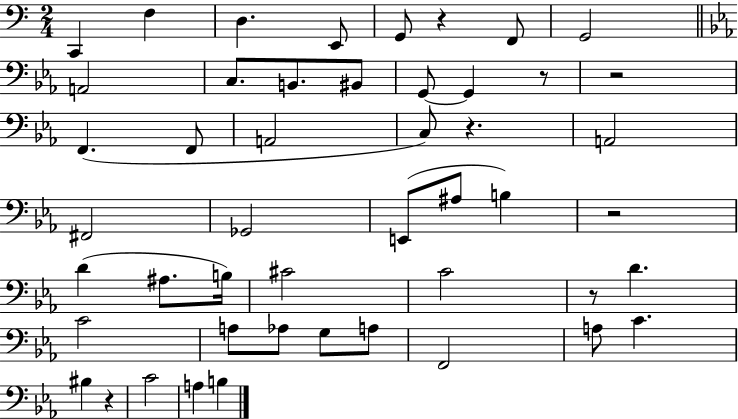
C2/q F3/q D3/q. E2/e G2/e R/q F2/e G2/h A2/h C3/e. B2/e. B#2/e G2/e G2/q R/e R/h F2/q. F2/e A2/h C3/e R/q. A2/h F#2/h Gb2/h E2/e A#3/e B3/q R/h D4/q A#3/e. B3/s C#4/h C4/h R/e D4/q. C4/h A3/e Ab3/e G3/e A3/e F2/h A3/e C4/q. B#3/q R/q C4/h A3/q B3/q